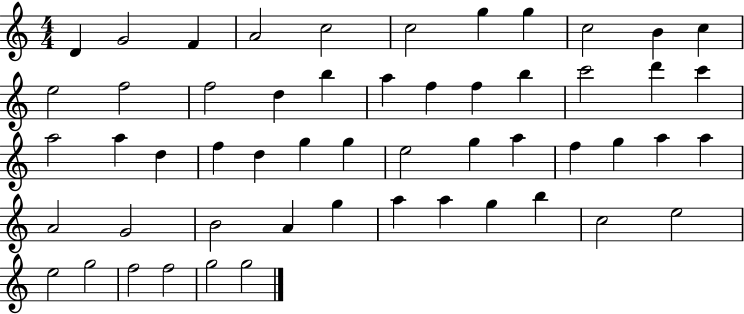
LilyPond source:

{
  \clef treble
  \numericTimeSignature
  \time 4/4
  \key c \major
  d'4 g'2 f'4 | a'2 c''2 | c''2 g''4 g''4 | c''2 b'4 c''4 | \break e''2 f''2 | f''2 d''4 b''4 | a''4 f''4 f''4 b''4 | c'''2 d'''4 c'''4 | \break a''2 a''4 d''4 | f''4 d''4 g''4 g''4 | e''2 g''4 a''4 | f''4 g''4 a''4 a''4 | \break a'2 g'2 | b'2 a'4 g''4 | a''4 a''4 g''4 b''4 | c''2 e''2 | \break e''2 g''2 | f''2 f''2 | g''2 g''2 | \bar "|."
}